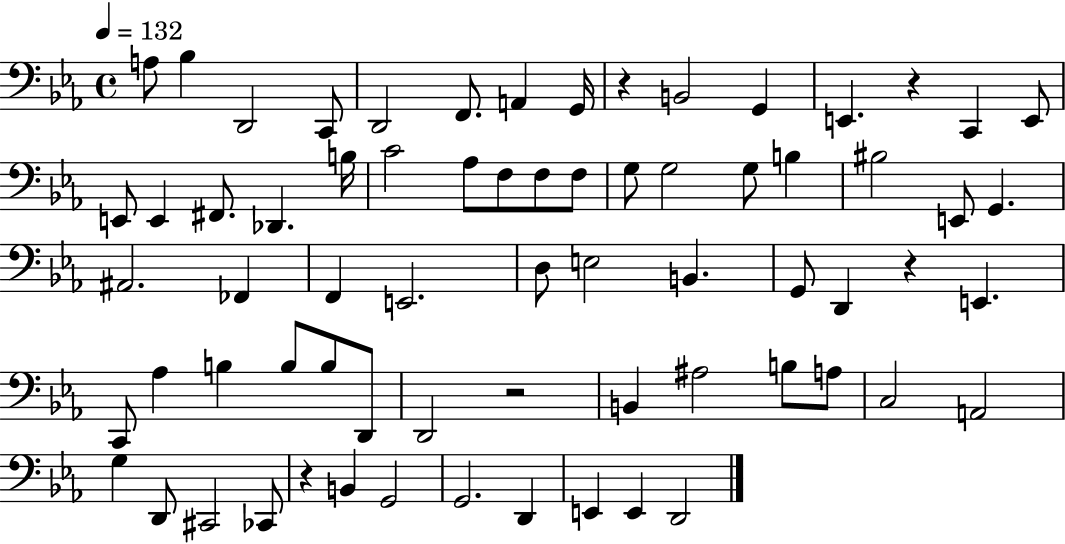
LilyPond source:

{
  \clef bass
  \time 4/4
  \defaultTimeSignature
  \key ees \major
  \tempo 4 = 132
  a8 bes4 d,2 c,8 | d,2 f,8. a,4 g,16 | r4 b,2 g,4 | e,4. r4 c,4 e,8 | \break e,8 e,4 fis,8. des,4. b16 | c'2 aes8 f8 f8 f8 | g8 g2 g8 b4 | bis2 e,8 g,4. | \break ais,2. fes,4 | f,4 e,2. | d8 e2 b,4. | g,8 d,4 r4 e,4. | \break c,8 aes4 b4 b8 b8 d,8 | d,2 r2 | b,4 ais2 b8 a8 | c2 a,2 | \break g4 d,8 cis,2 ces,8 | r4 b,4 g,2 | g,2. d,4 | e,4 e,4 d,2 | \break \bar "|."
}